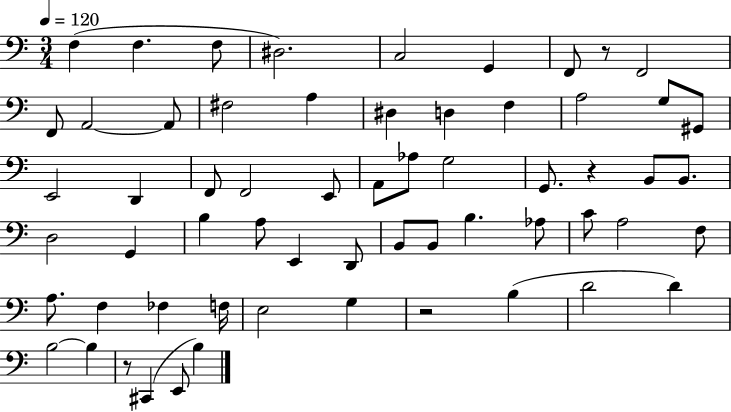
F3/q F3/q. F3/e D#3/h. C3/h G2/q F2/e R/e F2/h F2/e A2/h A2/e F#3/h A3/q D#3/q D3/q F3/q A3/h G3/e G#2/e E2/h D2/q F2/e F2/h E2/e A2/e Ab3/e G3/h G2/e. R/q B2/e B2/e. D3/h G2/q B3/q A3/e E2/q D2/e B2/e B2/e B3/q. Ab3/e C4/e A3/h F3/e A3/e. F3/q Fb3/q F3/s E3/h G3/q R/h B3/q D4/h D4/q B3/h B3/q R/e C#2/q E2/e B3/q